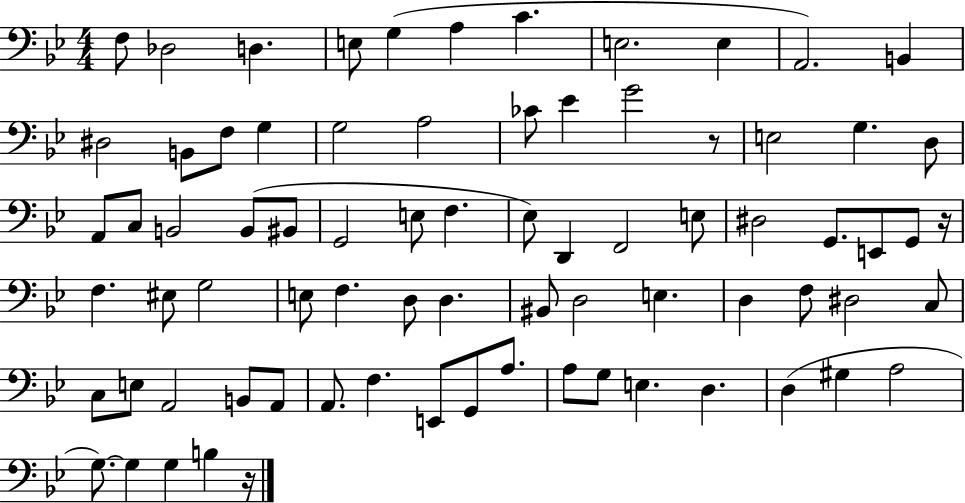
F3/e Db3/h D3/q. E3/e G3/q A3/q C4/q. E3/h. E3/q A2/h. B2/q D#3/h B2/e F3/e G3/q G3/h A3/h Cb4/e Eb4/q G4/h R/e E3/h G3/q. D3/e A2/e C3/e B2/h B2/e B#2/e G2/h E3/e F3/q. Eb3/e D2/q F2/h E3/e D#3/h G2/e. E2/e G2/e R/s F3/q. E#3/e G3/h E3/e F3/q. D3/e D3/q. B#2/e D3/h E3/q. D3/q F3/e D#3/h C3/e C3/e E3/e A2/h B2/e A2/e A2/e. F3/q. E2/e G2/e A3/e. A3/e G3/e E3/q. D3/q. D3/q G#3/q A3/h G3/e. G3/q G3/q B3/q R/s